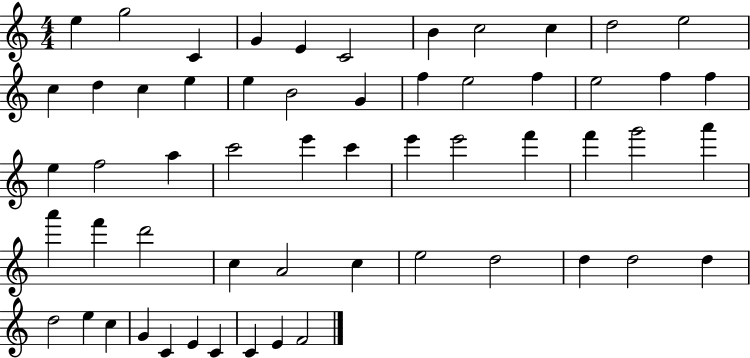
{
  \clef treble
  \numericTimeSignature
  \time 4/4
  \key c \major
  e''4 g''2 c'4 | g'4 e'4 c'2 | b'4 c''2 c''4 | d''2 e''2 | \break c''4 d''4 c''4 e''4 | e''4 b'2 g'4 | f''4 e''2 f''4 | e''2 f''4 f''4 | \break e''4 f''2 a''4 | c'''2 e'''4 c'''4 | e'''4 e'''2 f'''4 | f'''4 g'''2 a'''4 | \break a'''4 f'''4 d'''2 | c''4 a'2 c''4 | e''2 d''2 | d''4 d''2 d''4 | \break d''2 e''4 c''4 | g'4 c'4 e'4 c'4 | c'4 e'4 f'2 | \bar "|."
}